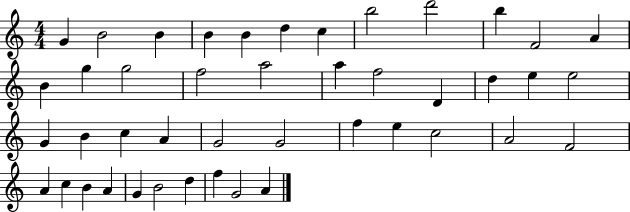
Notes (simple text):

G4/q B4/h B4/q B4/q B4/q D5/q C5/q B5/h D6/h B5/q F4/h A4/q B4/q G5/q G5/h F5/h A5/h A5/q F5/h D4/q D5/q E5/q E5/h G4/q B4/q C5/q A4/q G4/h G4/h F5/q E5/q C5/h A4/h F4/h A4/q C5/q B4/q A4/q G4/q B4/h D5/q F5/q G4/h A4/q